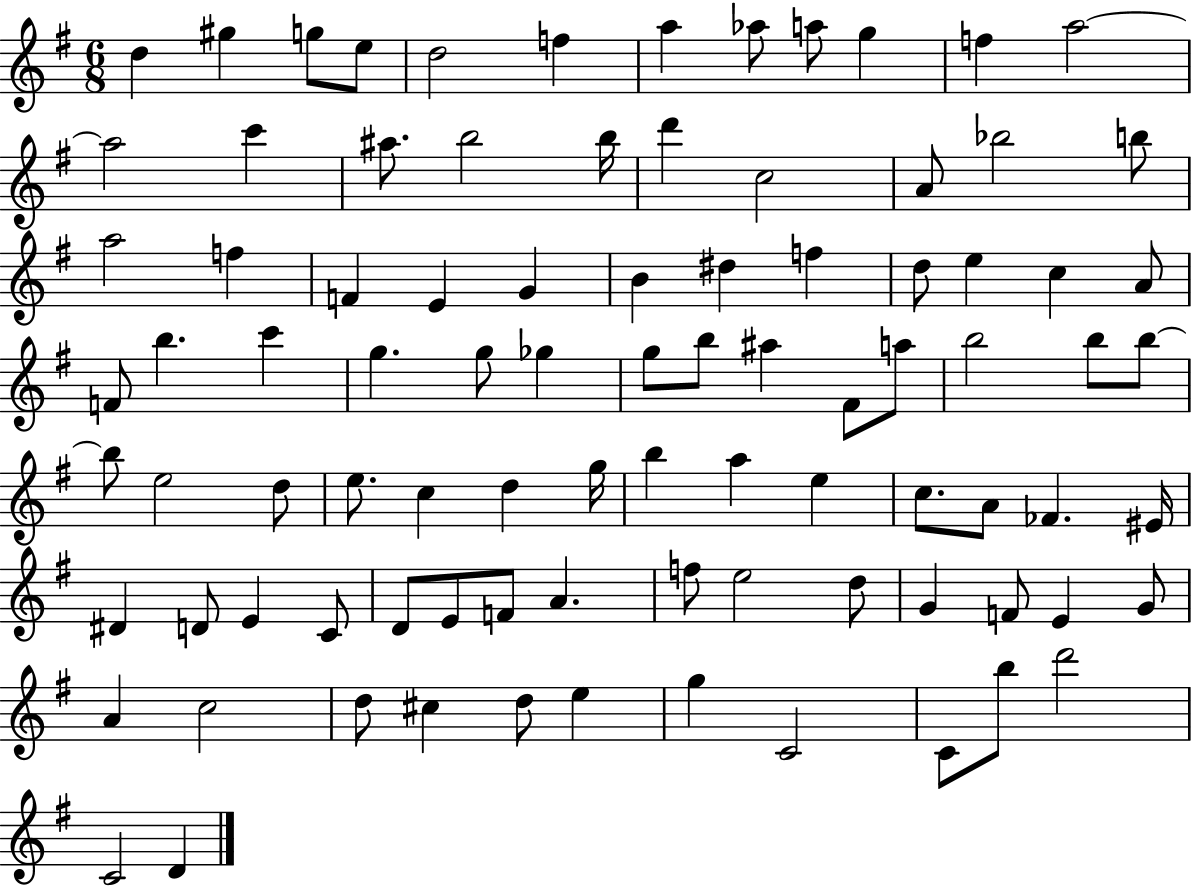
{
  \clef treble
  \numericTimeSignature
  \time 6/8
  \key g \major
  d''4 gis''4 g''8 e''8 | d''2 f''4 | a''4 aes''8 a''8 g''4 | f''4 a''2~ | \break a''2 c'''4 | ais''8. b''2 b''16 | d'''4 c''2 | a'8 bes''2 b''8 | \break a''2 f''4 | f'4 e'4 g'4 | b'4 dis''4 f''4 | d''8 e''4 c''4 a'8 | \break f'8 b''4. c'''4 | g''4. g''8 ges''4 | g''8 b''8 ais''4 fis'8 a''8 | b''2 b''8 b''8~ | \break b''8 e''2 d''8 | e''8. c''4 d''4 g''16 | b''4 a''4 e''4 | c''8. a'8 fes'4. eis'16 | \break dis'4 d'8 e'4 c'8 | d'8 e'8 f'8 a'4. | f''8 e''2 d''8 | g'4 f'8 e'4 g'8 | \break a'4 c''2 | d''8 cis''4 d''8 e''4 | g''4 c'2 | c'8 b''8 d'''2 | \break c'2 d'4 | \bar "|."
}